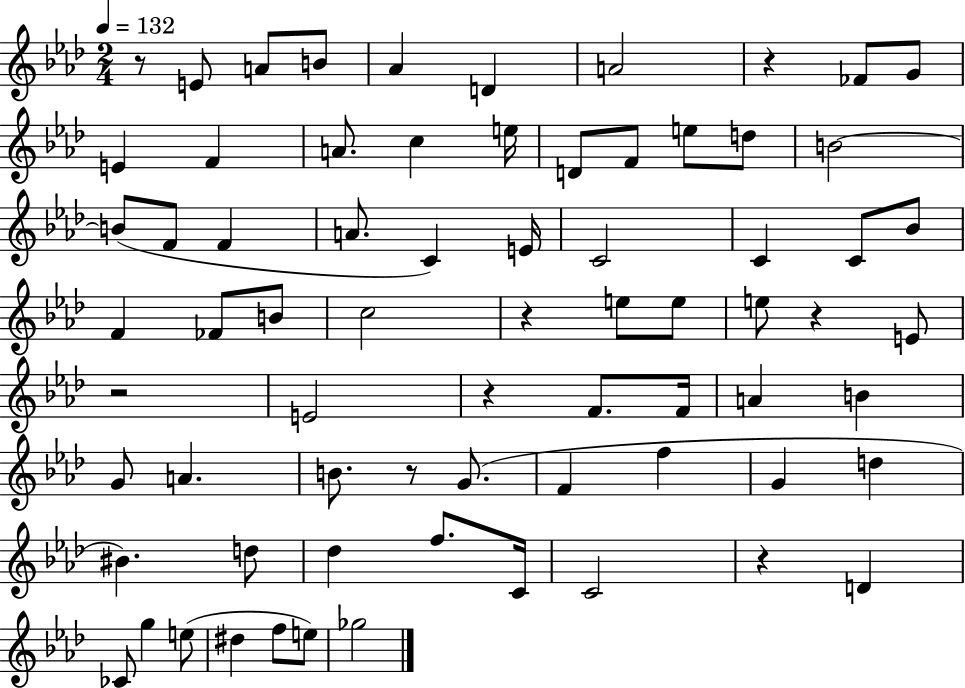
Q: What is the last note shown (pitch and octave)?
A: Gb5